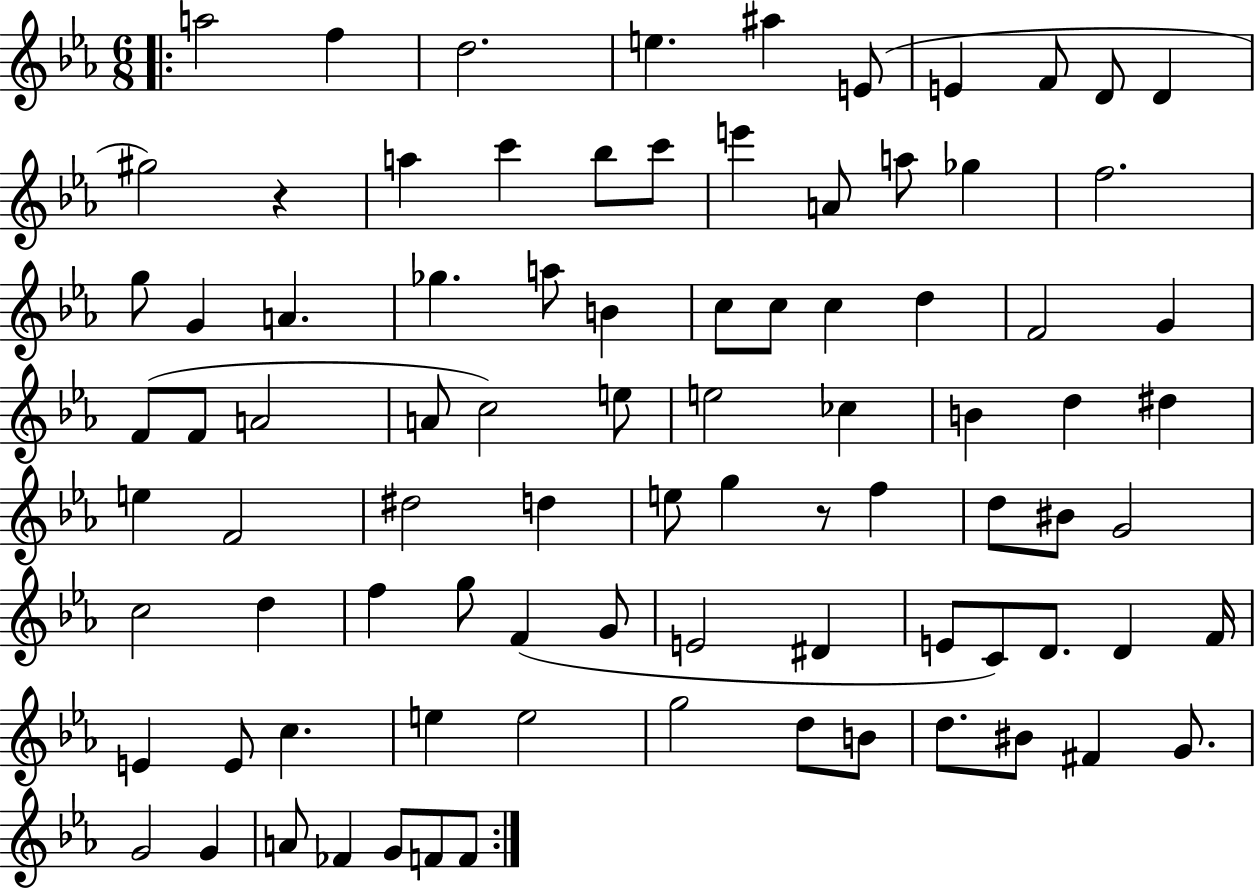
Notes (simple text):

A5/h F5/q D5/h. E5/q. A#5/q E4/e E4/q F4/e D4/e D4/q G#5/h R/q A5/q C6/q Bb5/e C6/e E6/q A4/e A5/e Gb5/q F5/h. G5/e G4/q A4/q. Gb5/q. A5/e B4/q C5/e C5/e C5/q D5/q F4/h G4/q F4/e F4/e A4/h A4/e C5/h E5/e E5/h Cb5/q B4/q D5/q D#5/q E5/q F4/h D#5/h D5/q E5/e G5/q R/e F5/q D5/e B#4/e G4/h C5/h D5/q F5/q G5/e F4/q G4/e E4/h D#4/q E4/e C4/e D4/e. D4/q F4/s E4/q E4/e C5/q. E5/q E5/h G5/h D5/e B4/e D5/e. B#4/e F#4/q G4/e. G4/h G4/q A4/e Fb4/q G4/e F4/e F4/e